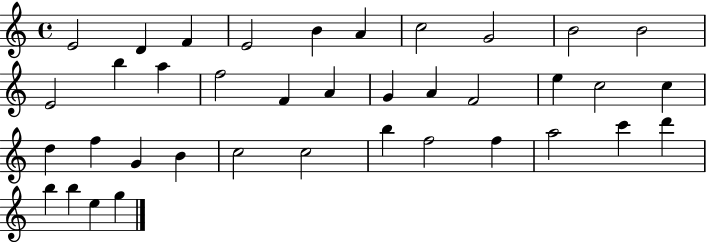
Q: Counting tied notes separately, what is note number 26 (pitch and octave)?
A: B4